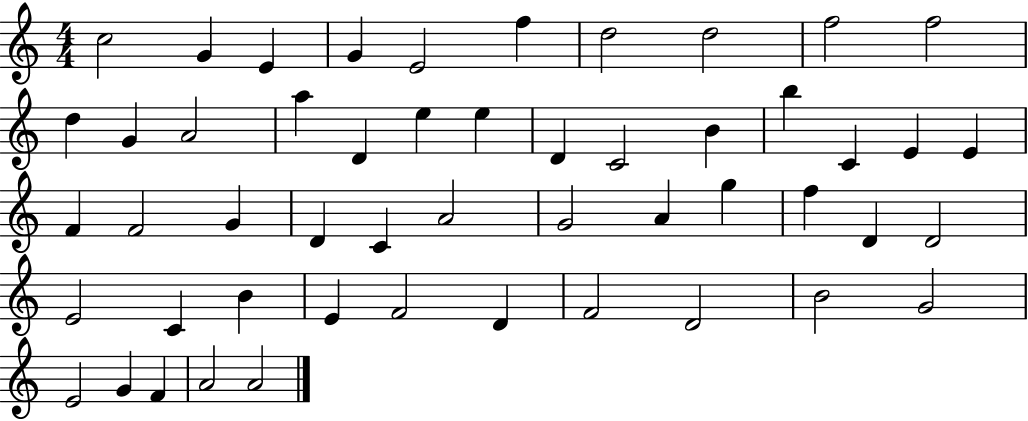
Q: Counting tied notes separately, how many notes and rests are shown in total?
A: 51